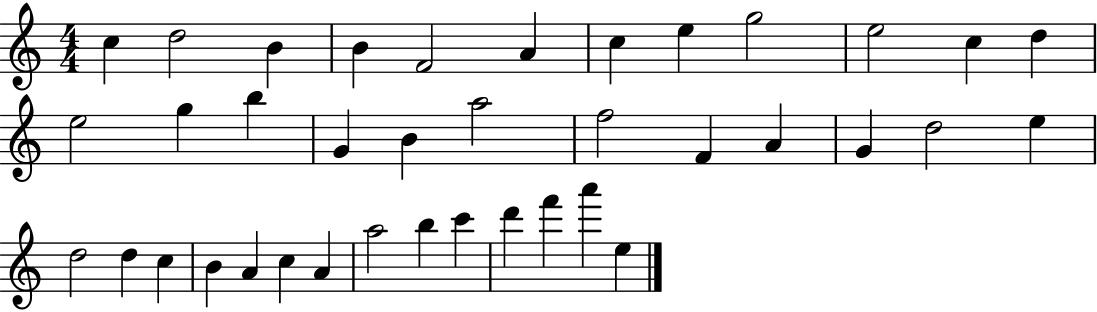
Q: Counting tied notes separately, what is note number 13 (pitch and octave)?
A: E5